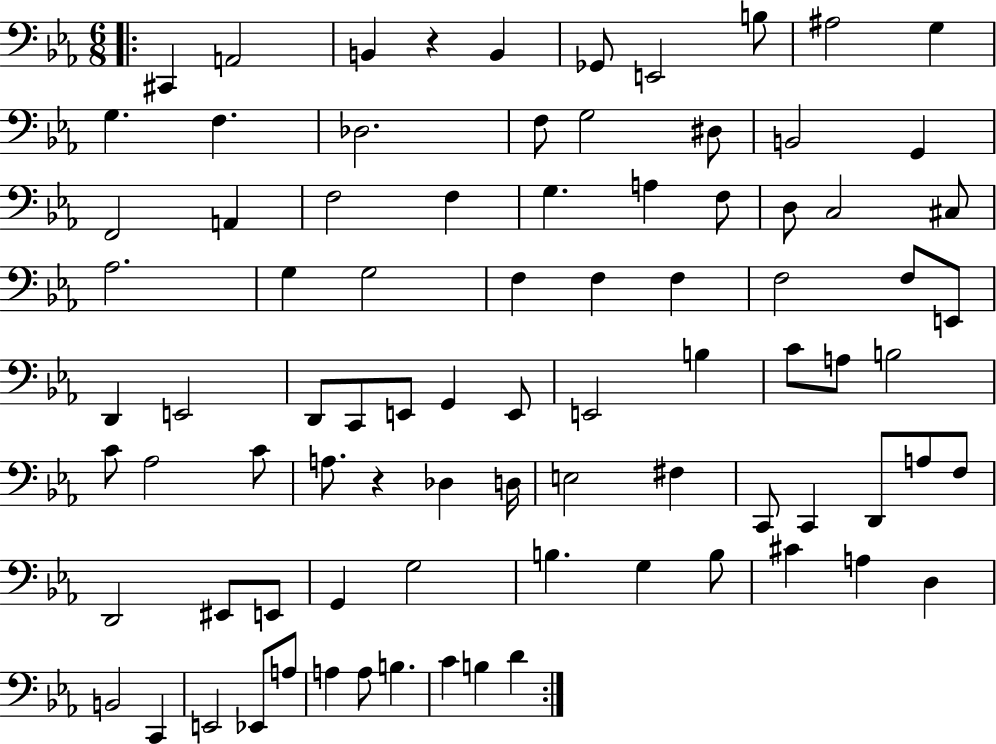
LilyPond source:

{
  \clef bass
  \numericTimeSignature
  \time 6/8
  \key ees \major
  \repeat volta 2 { \bar ".|:" cis,4 a,2 | b,4 r4 b,4 | ges,8 e,2 b8 | ais2 g4 | \break g4. f4. | des2. | f8 g2 dis8 | b,2 g,4 | \break f,2 a,4 | f2 f4 | g4. a4 f8 | d8 c2 cis8 | \break aes2. | g4 g2 | f4 f4 f4 | f2 f8 e,8 | \break d,4 e,2 | d,8 c,8 e,8 g,4 e,8 | e,2 b4 | c'8 a8 b2 | \break c'8 aes2 c'8 | a8. r4 des4 d16 | e2 fis4 | c,8 c,4 d,8 a8 f8 | \break d,2 eis,8 e,8 | g,4 g2 | b4. g4 b8 | cis'4 a4 d4 | \break b,2 c,4 | e,2 ees,8 a8 | a4 a8 b4. | c'4 b4 d'4 | \break }
}